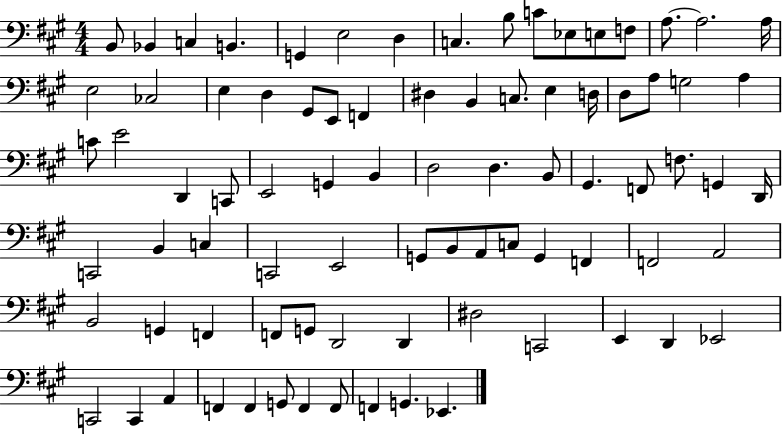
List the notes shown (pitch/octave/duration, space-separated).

B2/e Bb2/q C3/q B2/q. G2/q E3/h D3/q C3/q. B3/e C4/e Eb3/e E3/e F3/e A3/e. A3/h. A3/s E3/h Cb3/h E3/q D3/q G#2/e E2/e F2/q D#3/q B2/q C3/e. E3/q D3/s D3/e A3/e G3/h A3/q C4/e E4/h D2/q C2/e E2/h G2/q B2/q D3/h D3/q. B2/e G#2/q. F2/e F3/e. G2/q D2/s C2/h B2/q C3/q C2/h E2/h G2/e B2/e A2/e C3/e G2/q F2/q F2/h A2/h B2/h G2/q F2/q F2/e G2/e D2/h D2/q D#3/h C2/h E2/q D2/q Eb2/h C2/h C2/q A2/q F2/q F2/q G2/e F2/q F2/e F2/q G2/q. Eb2/q.